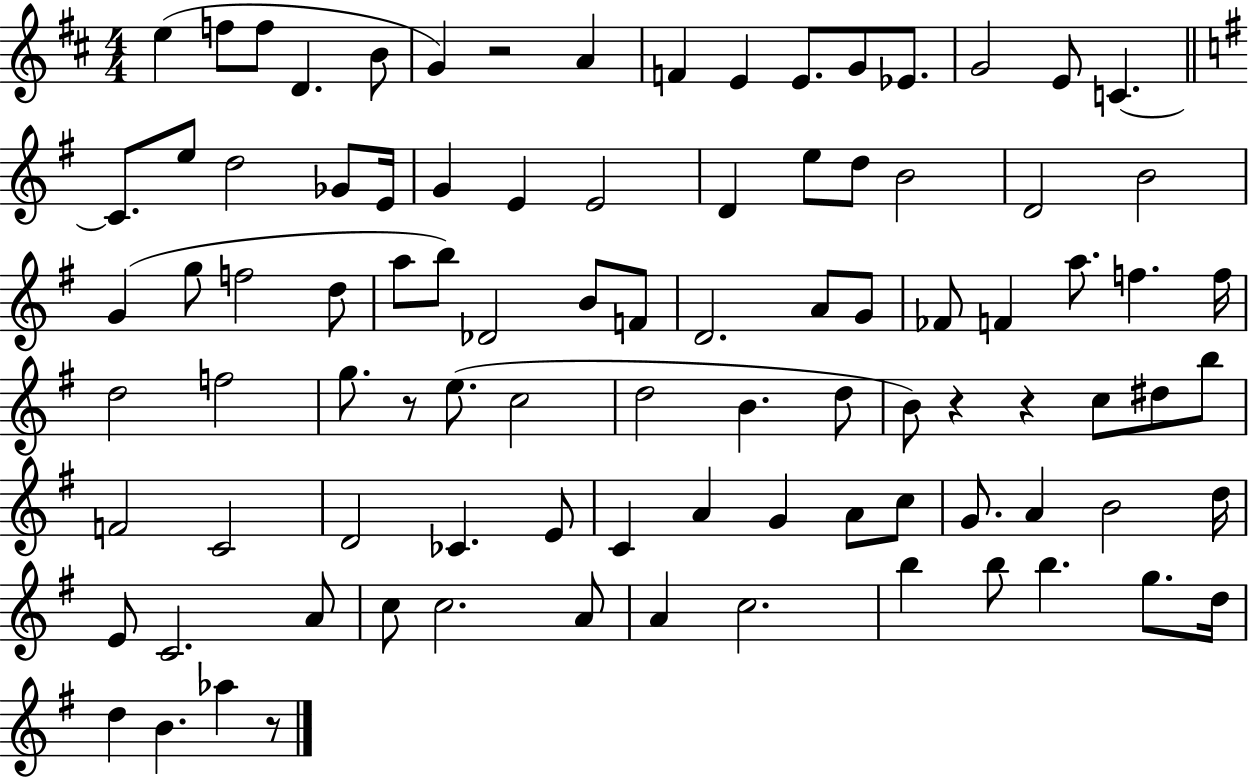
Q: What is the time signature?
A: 4/4